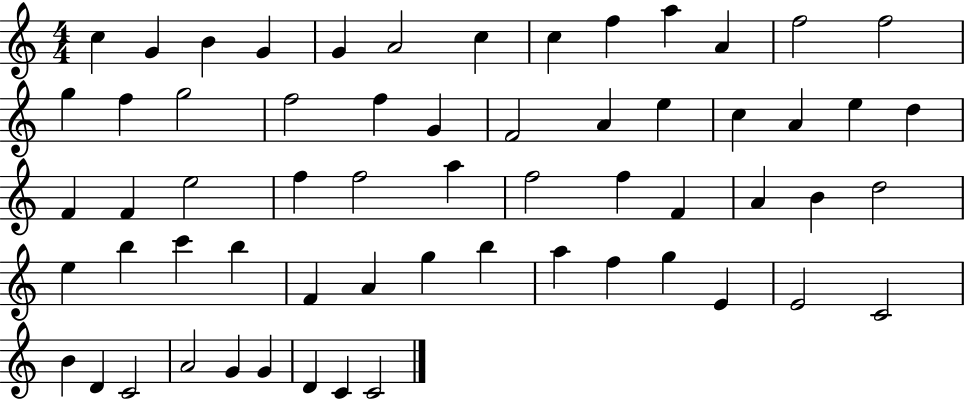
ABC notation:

X:1
T:
M:4/4
L:1/8
K:C
c2 G2 B2 G2 | G2 A4 c2 | c2 f2 a2 A2 | f4 f4 |
g2 f2 g4 | f4 f2 G2 | F4 A2 e2 | c2 A2 e2 d2 |
F2 F2 e4 | f2 f4 a2 | f4 f2 F2 | A2 B2 d4 |
e2 b2 c'2 b2 | F2 A2 g2 b2 | a2 f2 g2 E2 | E4 C4 |
B2 D2 C4 | A4 G2 G2 | D2 C2 C4 |]